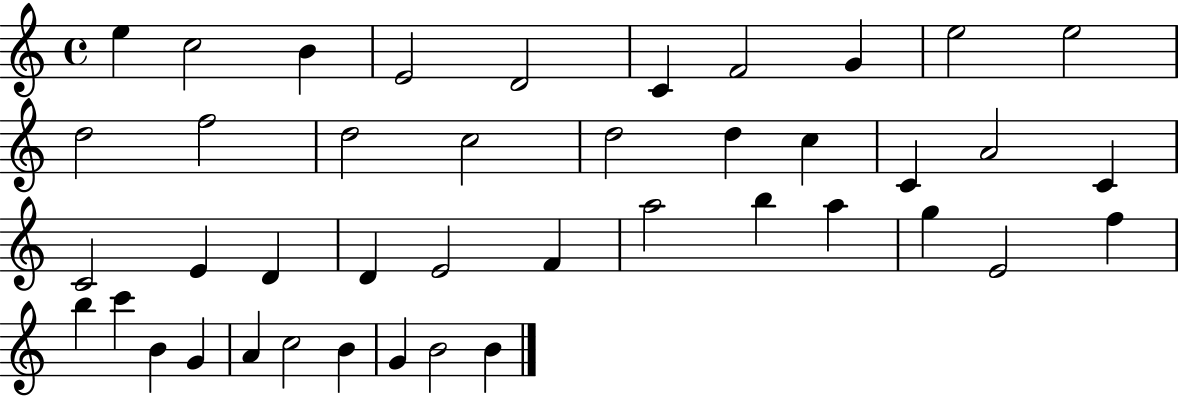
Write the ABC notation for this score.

X:1
T:
M:C
L:1/8
K:C
e2 c4 B2 | E4 D4 | C2 F4 G2 | e4 e4 |
d4 f4 | d4 c4 | d4 d2 c2 | C2 A4 C2 |
C4 E2 D2 | D2 E4 F2 | a4 b2 a2 | g2 E4 f2 |
b2 c'2 B2 G2 | A2 c4 B2 | G2 B4 B2 |]